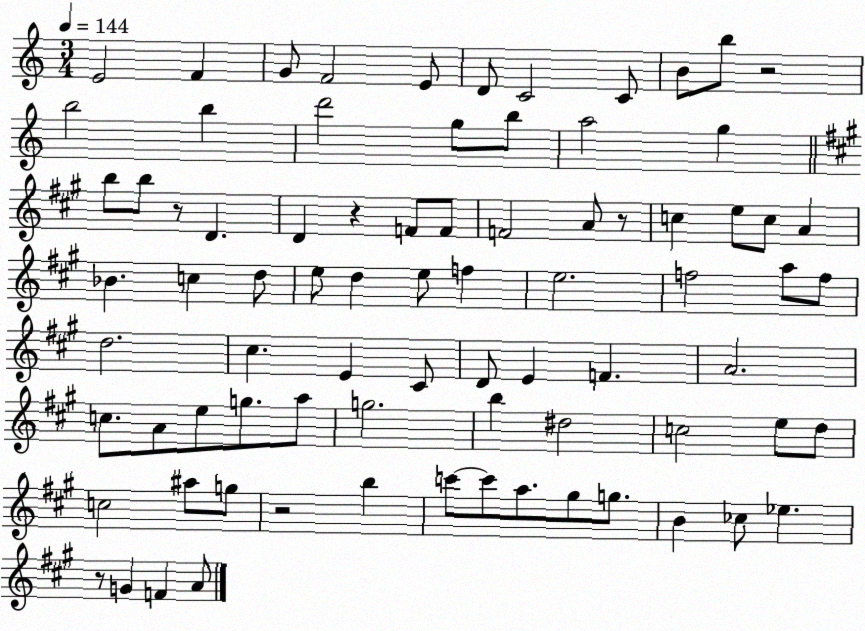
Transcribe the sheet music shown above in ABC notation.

X:1
T:
M:3/4
L:1/8
Q:1/4=144
K:C
E4 F2 | G F4 E | D C4 C | B b z4 |
b4 b2 | d'4 g b | a4 g2 ||
K:A
b b z D3 | D2 z2 =F =F | =F4 A z | =c2 e =c A2 |
_B3 =c2 d | e d2 e =f2 | e6 | =f4 a =f |
d6 | c3 E2 C | D E2 =F3 | A6 |
=c3/2 A e =g3/2 a | =g6 | b2 ^d4 | =c4 e d |
=c4 ^a =g | z4 b2 | =c'- =c' a3/2 g =g3/2 | B2 _c _e3 |
z =G2 =F2 A |]